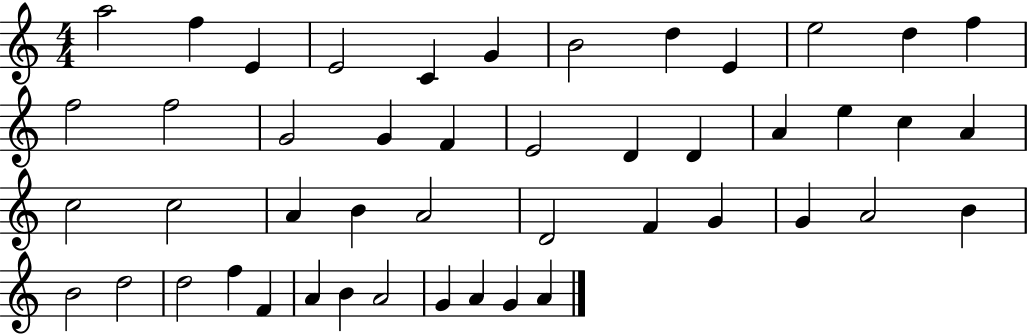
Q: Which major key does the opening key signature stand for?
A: C major